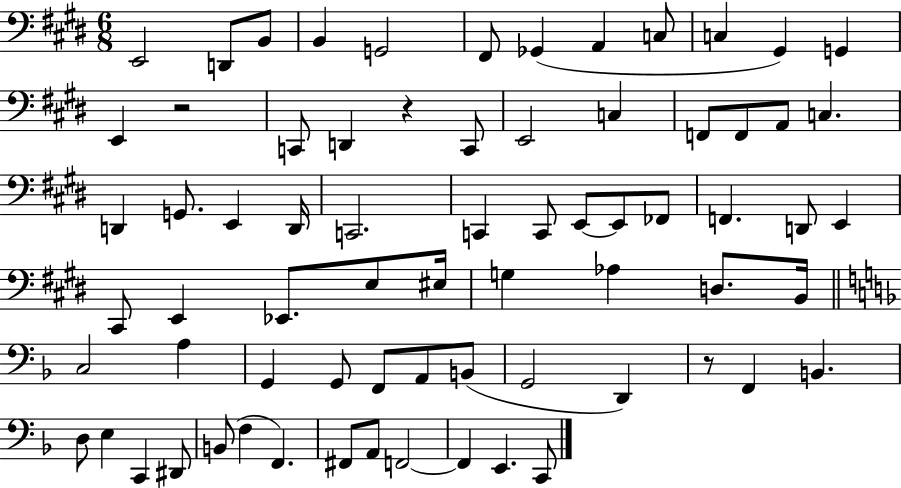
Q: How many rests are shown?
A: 3